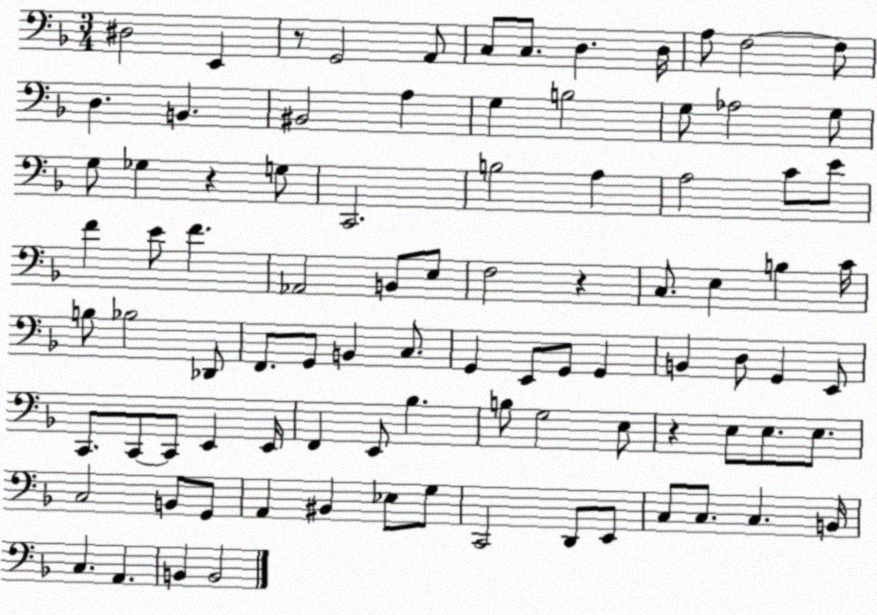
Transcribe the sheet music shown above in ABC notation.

X:1
T:
M:3/4
L:1/8
K:F clef=bass
^D,4 E,,2 | z G,,4 A,, | C, C,3/2 D,3 D,/2 | A, F,4- F, |
D,3 =B,,3 | ^B,,4 A,2 | G,2 =B,4 | G, _A,4 G, |
G, _G,2 z2 =G, | C,,6 | =B,4 A,2 | A,4 C E |
F2 E F3 | _A,,4 =B,, E, | F,4 z2 | C,3/2 E,2 =B,2 C/2 |
=B, _B,4 _D,, | F,,3/2 G,, =B,,2 C,3/2 | G,,2 E,, G,, G,,2 | =B,,2 D, G,,2 E,, |
C,,3/2 C,,- C,, E,,2 E,,/2 | F,,2 E,, B,3 | =B, G,4 E, | z2 E, E,3/2 E,3/2 |
C,4 =B,, G,, | A,,2 ^B,,2 _E, G, | C,,4 D,, E,, | C, C,3/2 C,3 =B,,/2 |
C,3 A,,3 | =B,,2 =B,,4 |]